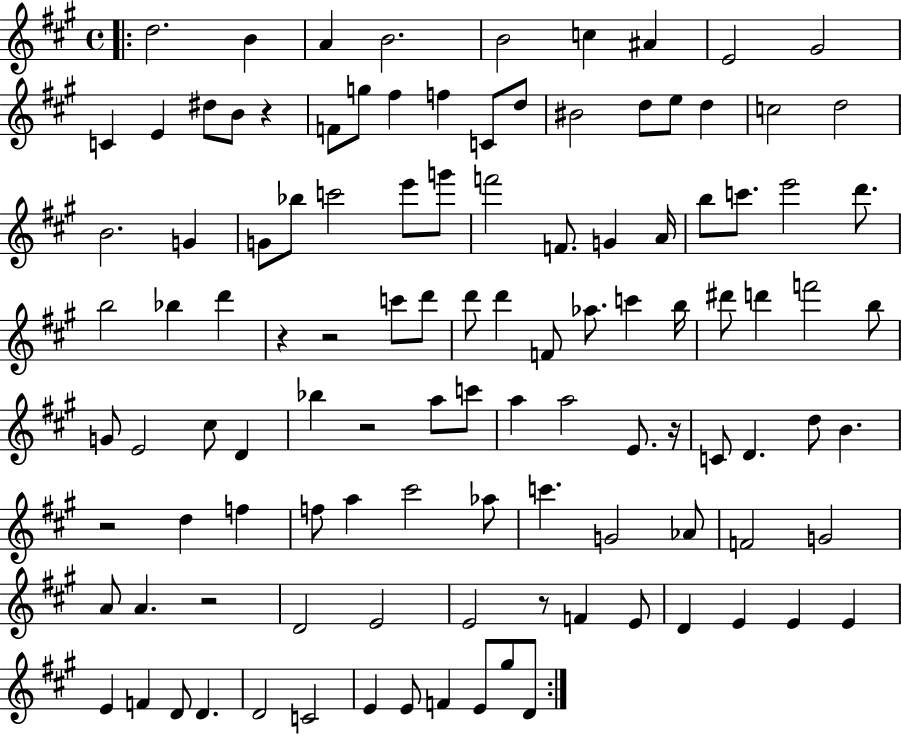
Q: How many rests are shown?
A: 8